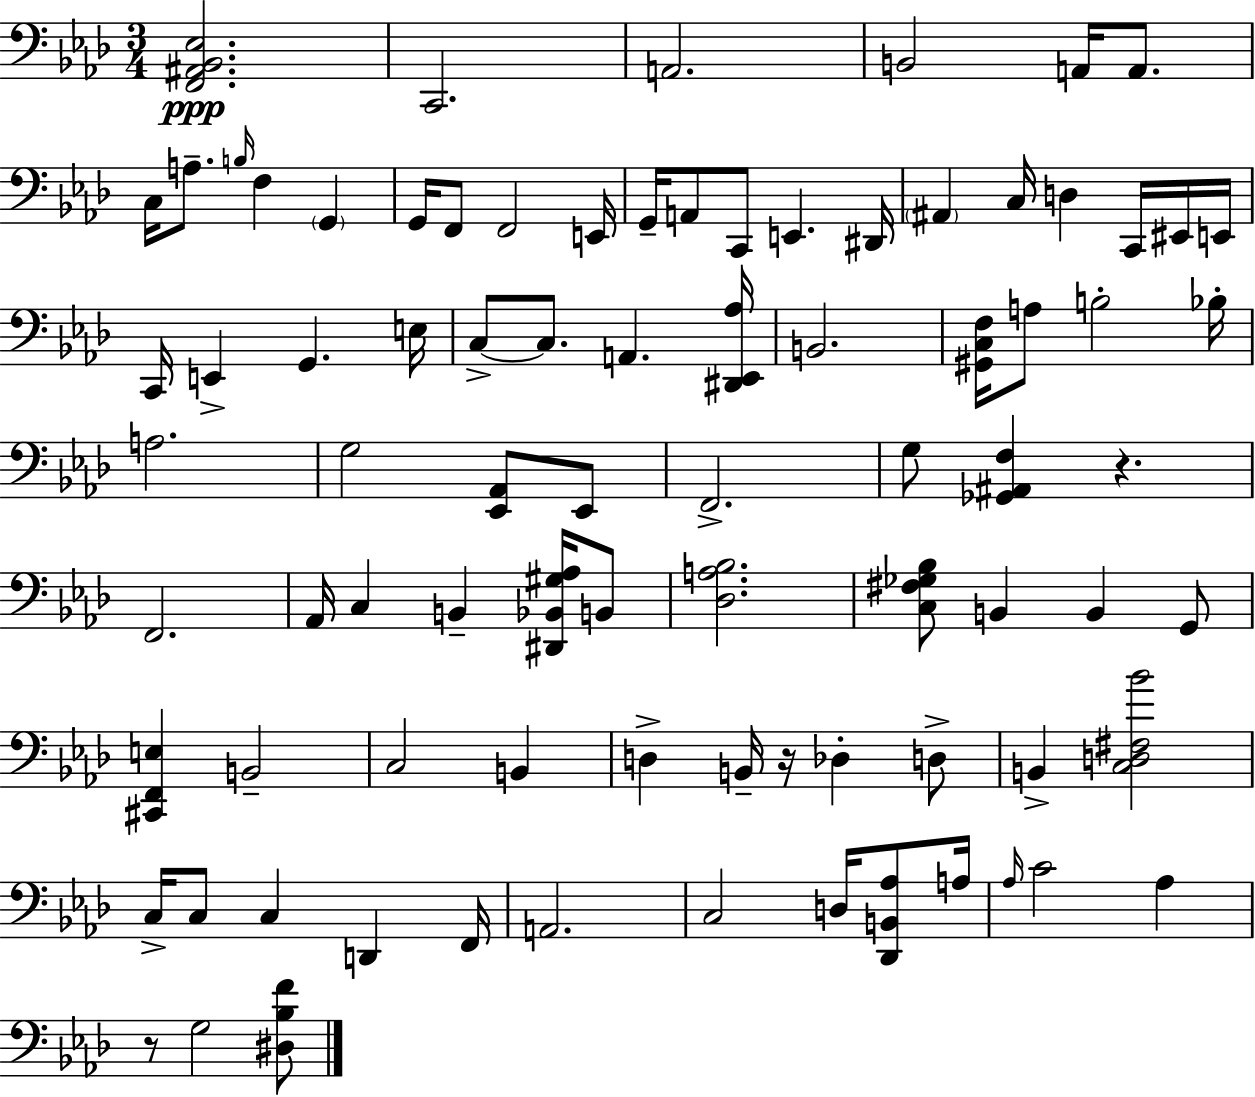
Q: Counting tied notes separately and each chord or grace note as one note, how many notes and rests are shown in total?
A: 85